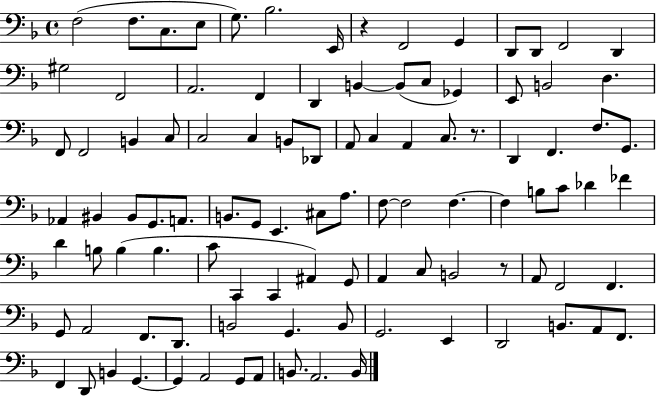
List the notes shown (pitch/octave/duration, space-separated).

F3/h F3/e. C3/e. E3/e G3/e. Bb3/h. E2/s R/q F2/h G2/q D2/e D2/e F2/h D2/q G#3/h F2/h A2/h. F2/q D2/q B2/q B2/e C3/e Gb2/q E2/e B2/h D3/q. F2/e F2/h B2/q C3/e C3/h C3/q B2/e Db2/e A2/e C3/q A2/q C3/e. R/e. D2/q F2/q. F3/e. G2/e. Ab2/q B#2/q B#2/e G2/e. A2/e. B2/e. G2/e E2/q. C#3/e A3/e. F3/e F3/h F3/q. F3/q B3/e C4/e Db4/q Fb4/q D4/q B3/e B3/q B3/q. C4/e C2/q C2/q A#2/q G2/e A2/q C3/e B2/h R/e A2/e F2/h F2/q. G2/e A2/h F2/e. D2/e. B2/h G2/q. B2/e G2/h. E2/q D2/h B2/e. A2/e F2/e. F2/q D2/e B2/q G2/q. G2/q A2/h G2/e A2/e B2/e. A2/h. B2/s